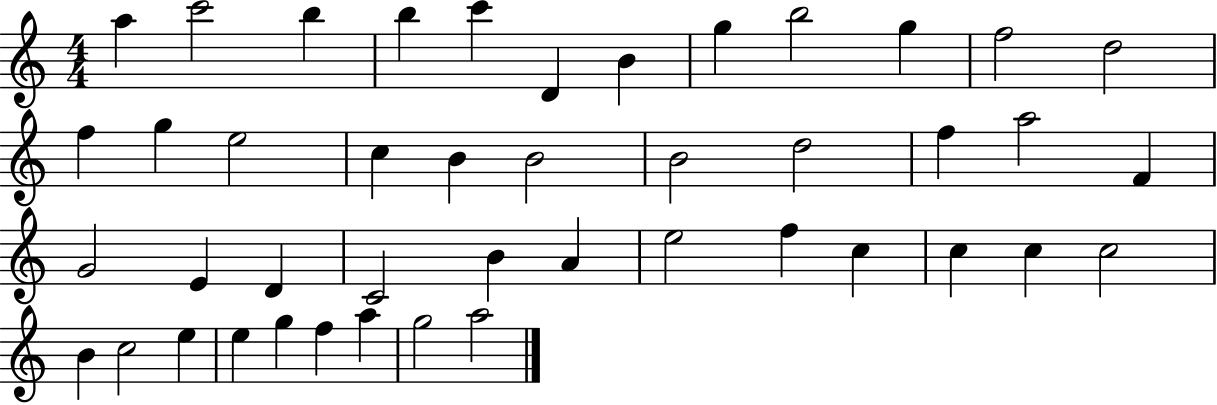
X:1
T:
M:4/4
L:1/8
K:C
a2 c'4 b2 | b2 c'2 D2 B2 | g2 b4 g2 | f4 d4 |
f2 g2 e4 | c2 B2 B4 | B4 d4 | f2 a4 F2 |
G4 E2 D2 | C4 B2 A2 | e4 f2 c2 | c2 c2 c4 |
B2 c4 e2 | e2 g2 f2 a2 | g4 a4 |]